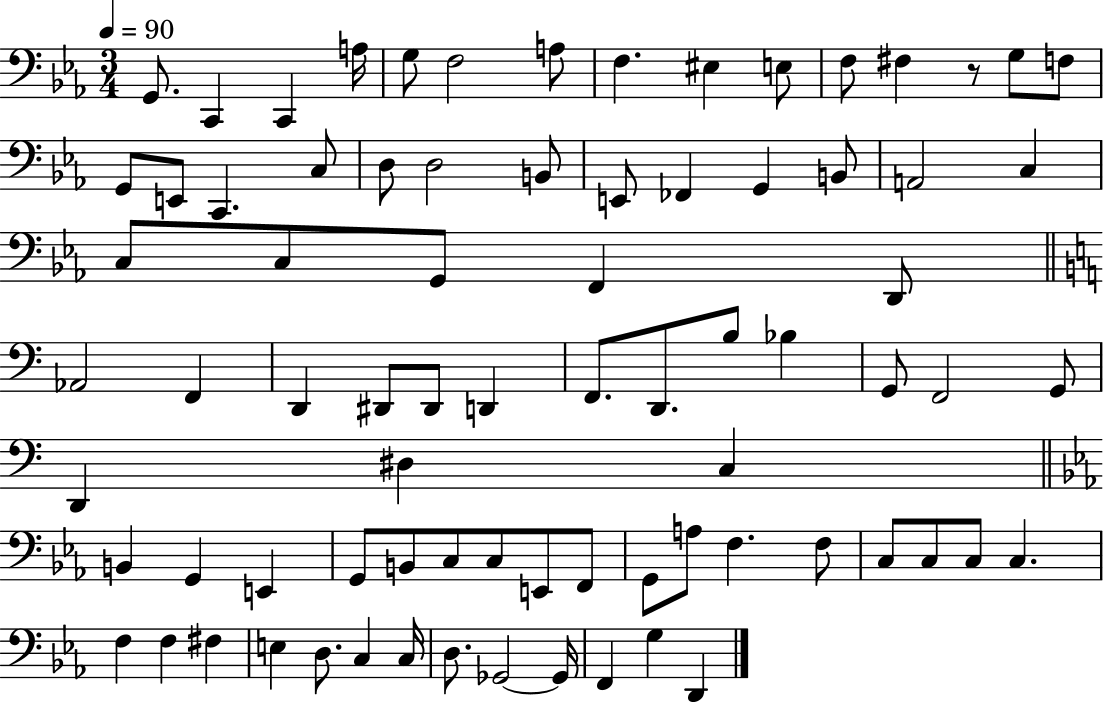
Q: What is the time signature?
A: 3/4